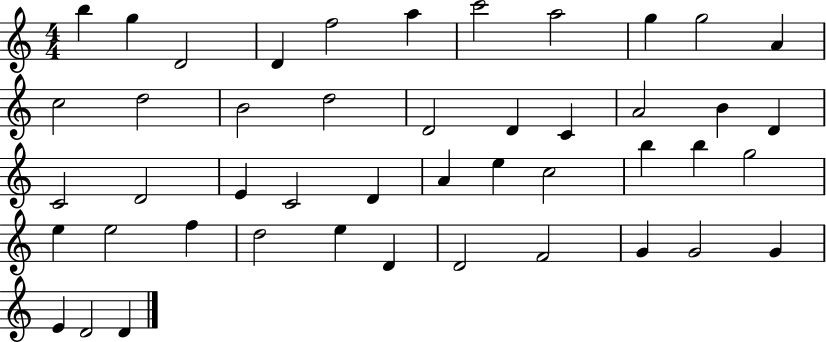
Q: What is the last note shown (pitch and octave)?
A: D4